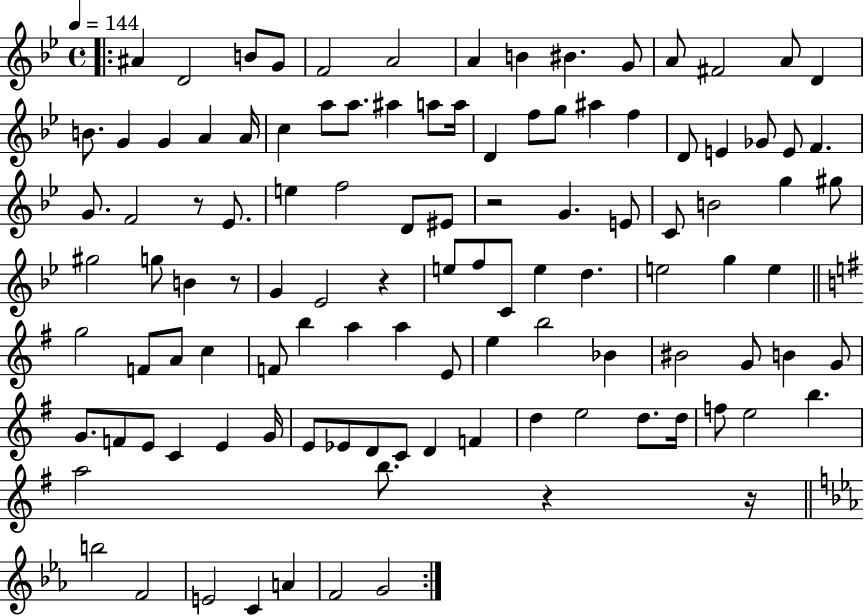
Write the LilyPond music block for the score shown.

{
  \clef treble
  \time 4/4
  \defaultTimeSignature
  \key bes \major
  \tempo 4 = 144
  \repeat volta 2 { \bar ".|:" ais'4 d'2 b'8 g'8 | f'2 a'2 | a'4 b'4 bis'4. g'8 | a'8 fis'2 a'8 d'4 | \break b'8. g'4 g'4 a'4 a'16 | c''4 a''8 a''8. ais''4 a''8 a''16 | d'4 f''8 g''8 ais''4 f''4 | d'8 e'4 ges'8 e'8 f'4. | \break g'8. f'2 r8 ees'8. | e''4 f''2 d'8 eis'8 | r2 g'4. e'8 | c'8 b'2 g''4 gis''8 | \break gis''2 g''8 b'4 r8 | g'4 ees'2 r4 | e''8 f''8 c'8 e''4 d''4. | e''2 g''4 e''4 | \break \bar "||" \break \key e \minor g''2 f'8 a'8 c''4 | f'8 b''4 a''4 a''4 e'8 | e''4 b''2 bes'4 | bis'2 g'8 b'4 g'8 | \break g'8. f'8 e'8 c'4 e'4 g'16 | e'8 ees'8 d'8 c'8 d'4 f'4 | d''4 e''2 d''8. d''16 | f''8 e''2 b''4. | \break a''2 b''8. r4 r16 | \bar "||" \break \key ees \major b''2 f'2 | e'2 c'4 a'4 | f'2 g'2 | }
}